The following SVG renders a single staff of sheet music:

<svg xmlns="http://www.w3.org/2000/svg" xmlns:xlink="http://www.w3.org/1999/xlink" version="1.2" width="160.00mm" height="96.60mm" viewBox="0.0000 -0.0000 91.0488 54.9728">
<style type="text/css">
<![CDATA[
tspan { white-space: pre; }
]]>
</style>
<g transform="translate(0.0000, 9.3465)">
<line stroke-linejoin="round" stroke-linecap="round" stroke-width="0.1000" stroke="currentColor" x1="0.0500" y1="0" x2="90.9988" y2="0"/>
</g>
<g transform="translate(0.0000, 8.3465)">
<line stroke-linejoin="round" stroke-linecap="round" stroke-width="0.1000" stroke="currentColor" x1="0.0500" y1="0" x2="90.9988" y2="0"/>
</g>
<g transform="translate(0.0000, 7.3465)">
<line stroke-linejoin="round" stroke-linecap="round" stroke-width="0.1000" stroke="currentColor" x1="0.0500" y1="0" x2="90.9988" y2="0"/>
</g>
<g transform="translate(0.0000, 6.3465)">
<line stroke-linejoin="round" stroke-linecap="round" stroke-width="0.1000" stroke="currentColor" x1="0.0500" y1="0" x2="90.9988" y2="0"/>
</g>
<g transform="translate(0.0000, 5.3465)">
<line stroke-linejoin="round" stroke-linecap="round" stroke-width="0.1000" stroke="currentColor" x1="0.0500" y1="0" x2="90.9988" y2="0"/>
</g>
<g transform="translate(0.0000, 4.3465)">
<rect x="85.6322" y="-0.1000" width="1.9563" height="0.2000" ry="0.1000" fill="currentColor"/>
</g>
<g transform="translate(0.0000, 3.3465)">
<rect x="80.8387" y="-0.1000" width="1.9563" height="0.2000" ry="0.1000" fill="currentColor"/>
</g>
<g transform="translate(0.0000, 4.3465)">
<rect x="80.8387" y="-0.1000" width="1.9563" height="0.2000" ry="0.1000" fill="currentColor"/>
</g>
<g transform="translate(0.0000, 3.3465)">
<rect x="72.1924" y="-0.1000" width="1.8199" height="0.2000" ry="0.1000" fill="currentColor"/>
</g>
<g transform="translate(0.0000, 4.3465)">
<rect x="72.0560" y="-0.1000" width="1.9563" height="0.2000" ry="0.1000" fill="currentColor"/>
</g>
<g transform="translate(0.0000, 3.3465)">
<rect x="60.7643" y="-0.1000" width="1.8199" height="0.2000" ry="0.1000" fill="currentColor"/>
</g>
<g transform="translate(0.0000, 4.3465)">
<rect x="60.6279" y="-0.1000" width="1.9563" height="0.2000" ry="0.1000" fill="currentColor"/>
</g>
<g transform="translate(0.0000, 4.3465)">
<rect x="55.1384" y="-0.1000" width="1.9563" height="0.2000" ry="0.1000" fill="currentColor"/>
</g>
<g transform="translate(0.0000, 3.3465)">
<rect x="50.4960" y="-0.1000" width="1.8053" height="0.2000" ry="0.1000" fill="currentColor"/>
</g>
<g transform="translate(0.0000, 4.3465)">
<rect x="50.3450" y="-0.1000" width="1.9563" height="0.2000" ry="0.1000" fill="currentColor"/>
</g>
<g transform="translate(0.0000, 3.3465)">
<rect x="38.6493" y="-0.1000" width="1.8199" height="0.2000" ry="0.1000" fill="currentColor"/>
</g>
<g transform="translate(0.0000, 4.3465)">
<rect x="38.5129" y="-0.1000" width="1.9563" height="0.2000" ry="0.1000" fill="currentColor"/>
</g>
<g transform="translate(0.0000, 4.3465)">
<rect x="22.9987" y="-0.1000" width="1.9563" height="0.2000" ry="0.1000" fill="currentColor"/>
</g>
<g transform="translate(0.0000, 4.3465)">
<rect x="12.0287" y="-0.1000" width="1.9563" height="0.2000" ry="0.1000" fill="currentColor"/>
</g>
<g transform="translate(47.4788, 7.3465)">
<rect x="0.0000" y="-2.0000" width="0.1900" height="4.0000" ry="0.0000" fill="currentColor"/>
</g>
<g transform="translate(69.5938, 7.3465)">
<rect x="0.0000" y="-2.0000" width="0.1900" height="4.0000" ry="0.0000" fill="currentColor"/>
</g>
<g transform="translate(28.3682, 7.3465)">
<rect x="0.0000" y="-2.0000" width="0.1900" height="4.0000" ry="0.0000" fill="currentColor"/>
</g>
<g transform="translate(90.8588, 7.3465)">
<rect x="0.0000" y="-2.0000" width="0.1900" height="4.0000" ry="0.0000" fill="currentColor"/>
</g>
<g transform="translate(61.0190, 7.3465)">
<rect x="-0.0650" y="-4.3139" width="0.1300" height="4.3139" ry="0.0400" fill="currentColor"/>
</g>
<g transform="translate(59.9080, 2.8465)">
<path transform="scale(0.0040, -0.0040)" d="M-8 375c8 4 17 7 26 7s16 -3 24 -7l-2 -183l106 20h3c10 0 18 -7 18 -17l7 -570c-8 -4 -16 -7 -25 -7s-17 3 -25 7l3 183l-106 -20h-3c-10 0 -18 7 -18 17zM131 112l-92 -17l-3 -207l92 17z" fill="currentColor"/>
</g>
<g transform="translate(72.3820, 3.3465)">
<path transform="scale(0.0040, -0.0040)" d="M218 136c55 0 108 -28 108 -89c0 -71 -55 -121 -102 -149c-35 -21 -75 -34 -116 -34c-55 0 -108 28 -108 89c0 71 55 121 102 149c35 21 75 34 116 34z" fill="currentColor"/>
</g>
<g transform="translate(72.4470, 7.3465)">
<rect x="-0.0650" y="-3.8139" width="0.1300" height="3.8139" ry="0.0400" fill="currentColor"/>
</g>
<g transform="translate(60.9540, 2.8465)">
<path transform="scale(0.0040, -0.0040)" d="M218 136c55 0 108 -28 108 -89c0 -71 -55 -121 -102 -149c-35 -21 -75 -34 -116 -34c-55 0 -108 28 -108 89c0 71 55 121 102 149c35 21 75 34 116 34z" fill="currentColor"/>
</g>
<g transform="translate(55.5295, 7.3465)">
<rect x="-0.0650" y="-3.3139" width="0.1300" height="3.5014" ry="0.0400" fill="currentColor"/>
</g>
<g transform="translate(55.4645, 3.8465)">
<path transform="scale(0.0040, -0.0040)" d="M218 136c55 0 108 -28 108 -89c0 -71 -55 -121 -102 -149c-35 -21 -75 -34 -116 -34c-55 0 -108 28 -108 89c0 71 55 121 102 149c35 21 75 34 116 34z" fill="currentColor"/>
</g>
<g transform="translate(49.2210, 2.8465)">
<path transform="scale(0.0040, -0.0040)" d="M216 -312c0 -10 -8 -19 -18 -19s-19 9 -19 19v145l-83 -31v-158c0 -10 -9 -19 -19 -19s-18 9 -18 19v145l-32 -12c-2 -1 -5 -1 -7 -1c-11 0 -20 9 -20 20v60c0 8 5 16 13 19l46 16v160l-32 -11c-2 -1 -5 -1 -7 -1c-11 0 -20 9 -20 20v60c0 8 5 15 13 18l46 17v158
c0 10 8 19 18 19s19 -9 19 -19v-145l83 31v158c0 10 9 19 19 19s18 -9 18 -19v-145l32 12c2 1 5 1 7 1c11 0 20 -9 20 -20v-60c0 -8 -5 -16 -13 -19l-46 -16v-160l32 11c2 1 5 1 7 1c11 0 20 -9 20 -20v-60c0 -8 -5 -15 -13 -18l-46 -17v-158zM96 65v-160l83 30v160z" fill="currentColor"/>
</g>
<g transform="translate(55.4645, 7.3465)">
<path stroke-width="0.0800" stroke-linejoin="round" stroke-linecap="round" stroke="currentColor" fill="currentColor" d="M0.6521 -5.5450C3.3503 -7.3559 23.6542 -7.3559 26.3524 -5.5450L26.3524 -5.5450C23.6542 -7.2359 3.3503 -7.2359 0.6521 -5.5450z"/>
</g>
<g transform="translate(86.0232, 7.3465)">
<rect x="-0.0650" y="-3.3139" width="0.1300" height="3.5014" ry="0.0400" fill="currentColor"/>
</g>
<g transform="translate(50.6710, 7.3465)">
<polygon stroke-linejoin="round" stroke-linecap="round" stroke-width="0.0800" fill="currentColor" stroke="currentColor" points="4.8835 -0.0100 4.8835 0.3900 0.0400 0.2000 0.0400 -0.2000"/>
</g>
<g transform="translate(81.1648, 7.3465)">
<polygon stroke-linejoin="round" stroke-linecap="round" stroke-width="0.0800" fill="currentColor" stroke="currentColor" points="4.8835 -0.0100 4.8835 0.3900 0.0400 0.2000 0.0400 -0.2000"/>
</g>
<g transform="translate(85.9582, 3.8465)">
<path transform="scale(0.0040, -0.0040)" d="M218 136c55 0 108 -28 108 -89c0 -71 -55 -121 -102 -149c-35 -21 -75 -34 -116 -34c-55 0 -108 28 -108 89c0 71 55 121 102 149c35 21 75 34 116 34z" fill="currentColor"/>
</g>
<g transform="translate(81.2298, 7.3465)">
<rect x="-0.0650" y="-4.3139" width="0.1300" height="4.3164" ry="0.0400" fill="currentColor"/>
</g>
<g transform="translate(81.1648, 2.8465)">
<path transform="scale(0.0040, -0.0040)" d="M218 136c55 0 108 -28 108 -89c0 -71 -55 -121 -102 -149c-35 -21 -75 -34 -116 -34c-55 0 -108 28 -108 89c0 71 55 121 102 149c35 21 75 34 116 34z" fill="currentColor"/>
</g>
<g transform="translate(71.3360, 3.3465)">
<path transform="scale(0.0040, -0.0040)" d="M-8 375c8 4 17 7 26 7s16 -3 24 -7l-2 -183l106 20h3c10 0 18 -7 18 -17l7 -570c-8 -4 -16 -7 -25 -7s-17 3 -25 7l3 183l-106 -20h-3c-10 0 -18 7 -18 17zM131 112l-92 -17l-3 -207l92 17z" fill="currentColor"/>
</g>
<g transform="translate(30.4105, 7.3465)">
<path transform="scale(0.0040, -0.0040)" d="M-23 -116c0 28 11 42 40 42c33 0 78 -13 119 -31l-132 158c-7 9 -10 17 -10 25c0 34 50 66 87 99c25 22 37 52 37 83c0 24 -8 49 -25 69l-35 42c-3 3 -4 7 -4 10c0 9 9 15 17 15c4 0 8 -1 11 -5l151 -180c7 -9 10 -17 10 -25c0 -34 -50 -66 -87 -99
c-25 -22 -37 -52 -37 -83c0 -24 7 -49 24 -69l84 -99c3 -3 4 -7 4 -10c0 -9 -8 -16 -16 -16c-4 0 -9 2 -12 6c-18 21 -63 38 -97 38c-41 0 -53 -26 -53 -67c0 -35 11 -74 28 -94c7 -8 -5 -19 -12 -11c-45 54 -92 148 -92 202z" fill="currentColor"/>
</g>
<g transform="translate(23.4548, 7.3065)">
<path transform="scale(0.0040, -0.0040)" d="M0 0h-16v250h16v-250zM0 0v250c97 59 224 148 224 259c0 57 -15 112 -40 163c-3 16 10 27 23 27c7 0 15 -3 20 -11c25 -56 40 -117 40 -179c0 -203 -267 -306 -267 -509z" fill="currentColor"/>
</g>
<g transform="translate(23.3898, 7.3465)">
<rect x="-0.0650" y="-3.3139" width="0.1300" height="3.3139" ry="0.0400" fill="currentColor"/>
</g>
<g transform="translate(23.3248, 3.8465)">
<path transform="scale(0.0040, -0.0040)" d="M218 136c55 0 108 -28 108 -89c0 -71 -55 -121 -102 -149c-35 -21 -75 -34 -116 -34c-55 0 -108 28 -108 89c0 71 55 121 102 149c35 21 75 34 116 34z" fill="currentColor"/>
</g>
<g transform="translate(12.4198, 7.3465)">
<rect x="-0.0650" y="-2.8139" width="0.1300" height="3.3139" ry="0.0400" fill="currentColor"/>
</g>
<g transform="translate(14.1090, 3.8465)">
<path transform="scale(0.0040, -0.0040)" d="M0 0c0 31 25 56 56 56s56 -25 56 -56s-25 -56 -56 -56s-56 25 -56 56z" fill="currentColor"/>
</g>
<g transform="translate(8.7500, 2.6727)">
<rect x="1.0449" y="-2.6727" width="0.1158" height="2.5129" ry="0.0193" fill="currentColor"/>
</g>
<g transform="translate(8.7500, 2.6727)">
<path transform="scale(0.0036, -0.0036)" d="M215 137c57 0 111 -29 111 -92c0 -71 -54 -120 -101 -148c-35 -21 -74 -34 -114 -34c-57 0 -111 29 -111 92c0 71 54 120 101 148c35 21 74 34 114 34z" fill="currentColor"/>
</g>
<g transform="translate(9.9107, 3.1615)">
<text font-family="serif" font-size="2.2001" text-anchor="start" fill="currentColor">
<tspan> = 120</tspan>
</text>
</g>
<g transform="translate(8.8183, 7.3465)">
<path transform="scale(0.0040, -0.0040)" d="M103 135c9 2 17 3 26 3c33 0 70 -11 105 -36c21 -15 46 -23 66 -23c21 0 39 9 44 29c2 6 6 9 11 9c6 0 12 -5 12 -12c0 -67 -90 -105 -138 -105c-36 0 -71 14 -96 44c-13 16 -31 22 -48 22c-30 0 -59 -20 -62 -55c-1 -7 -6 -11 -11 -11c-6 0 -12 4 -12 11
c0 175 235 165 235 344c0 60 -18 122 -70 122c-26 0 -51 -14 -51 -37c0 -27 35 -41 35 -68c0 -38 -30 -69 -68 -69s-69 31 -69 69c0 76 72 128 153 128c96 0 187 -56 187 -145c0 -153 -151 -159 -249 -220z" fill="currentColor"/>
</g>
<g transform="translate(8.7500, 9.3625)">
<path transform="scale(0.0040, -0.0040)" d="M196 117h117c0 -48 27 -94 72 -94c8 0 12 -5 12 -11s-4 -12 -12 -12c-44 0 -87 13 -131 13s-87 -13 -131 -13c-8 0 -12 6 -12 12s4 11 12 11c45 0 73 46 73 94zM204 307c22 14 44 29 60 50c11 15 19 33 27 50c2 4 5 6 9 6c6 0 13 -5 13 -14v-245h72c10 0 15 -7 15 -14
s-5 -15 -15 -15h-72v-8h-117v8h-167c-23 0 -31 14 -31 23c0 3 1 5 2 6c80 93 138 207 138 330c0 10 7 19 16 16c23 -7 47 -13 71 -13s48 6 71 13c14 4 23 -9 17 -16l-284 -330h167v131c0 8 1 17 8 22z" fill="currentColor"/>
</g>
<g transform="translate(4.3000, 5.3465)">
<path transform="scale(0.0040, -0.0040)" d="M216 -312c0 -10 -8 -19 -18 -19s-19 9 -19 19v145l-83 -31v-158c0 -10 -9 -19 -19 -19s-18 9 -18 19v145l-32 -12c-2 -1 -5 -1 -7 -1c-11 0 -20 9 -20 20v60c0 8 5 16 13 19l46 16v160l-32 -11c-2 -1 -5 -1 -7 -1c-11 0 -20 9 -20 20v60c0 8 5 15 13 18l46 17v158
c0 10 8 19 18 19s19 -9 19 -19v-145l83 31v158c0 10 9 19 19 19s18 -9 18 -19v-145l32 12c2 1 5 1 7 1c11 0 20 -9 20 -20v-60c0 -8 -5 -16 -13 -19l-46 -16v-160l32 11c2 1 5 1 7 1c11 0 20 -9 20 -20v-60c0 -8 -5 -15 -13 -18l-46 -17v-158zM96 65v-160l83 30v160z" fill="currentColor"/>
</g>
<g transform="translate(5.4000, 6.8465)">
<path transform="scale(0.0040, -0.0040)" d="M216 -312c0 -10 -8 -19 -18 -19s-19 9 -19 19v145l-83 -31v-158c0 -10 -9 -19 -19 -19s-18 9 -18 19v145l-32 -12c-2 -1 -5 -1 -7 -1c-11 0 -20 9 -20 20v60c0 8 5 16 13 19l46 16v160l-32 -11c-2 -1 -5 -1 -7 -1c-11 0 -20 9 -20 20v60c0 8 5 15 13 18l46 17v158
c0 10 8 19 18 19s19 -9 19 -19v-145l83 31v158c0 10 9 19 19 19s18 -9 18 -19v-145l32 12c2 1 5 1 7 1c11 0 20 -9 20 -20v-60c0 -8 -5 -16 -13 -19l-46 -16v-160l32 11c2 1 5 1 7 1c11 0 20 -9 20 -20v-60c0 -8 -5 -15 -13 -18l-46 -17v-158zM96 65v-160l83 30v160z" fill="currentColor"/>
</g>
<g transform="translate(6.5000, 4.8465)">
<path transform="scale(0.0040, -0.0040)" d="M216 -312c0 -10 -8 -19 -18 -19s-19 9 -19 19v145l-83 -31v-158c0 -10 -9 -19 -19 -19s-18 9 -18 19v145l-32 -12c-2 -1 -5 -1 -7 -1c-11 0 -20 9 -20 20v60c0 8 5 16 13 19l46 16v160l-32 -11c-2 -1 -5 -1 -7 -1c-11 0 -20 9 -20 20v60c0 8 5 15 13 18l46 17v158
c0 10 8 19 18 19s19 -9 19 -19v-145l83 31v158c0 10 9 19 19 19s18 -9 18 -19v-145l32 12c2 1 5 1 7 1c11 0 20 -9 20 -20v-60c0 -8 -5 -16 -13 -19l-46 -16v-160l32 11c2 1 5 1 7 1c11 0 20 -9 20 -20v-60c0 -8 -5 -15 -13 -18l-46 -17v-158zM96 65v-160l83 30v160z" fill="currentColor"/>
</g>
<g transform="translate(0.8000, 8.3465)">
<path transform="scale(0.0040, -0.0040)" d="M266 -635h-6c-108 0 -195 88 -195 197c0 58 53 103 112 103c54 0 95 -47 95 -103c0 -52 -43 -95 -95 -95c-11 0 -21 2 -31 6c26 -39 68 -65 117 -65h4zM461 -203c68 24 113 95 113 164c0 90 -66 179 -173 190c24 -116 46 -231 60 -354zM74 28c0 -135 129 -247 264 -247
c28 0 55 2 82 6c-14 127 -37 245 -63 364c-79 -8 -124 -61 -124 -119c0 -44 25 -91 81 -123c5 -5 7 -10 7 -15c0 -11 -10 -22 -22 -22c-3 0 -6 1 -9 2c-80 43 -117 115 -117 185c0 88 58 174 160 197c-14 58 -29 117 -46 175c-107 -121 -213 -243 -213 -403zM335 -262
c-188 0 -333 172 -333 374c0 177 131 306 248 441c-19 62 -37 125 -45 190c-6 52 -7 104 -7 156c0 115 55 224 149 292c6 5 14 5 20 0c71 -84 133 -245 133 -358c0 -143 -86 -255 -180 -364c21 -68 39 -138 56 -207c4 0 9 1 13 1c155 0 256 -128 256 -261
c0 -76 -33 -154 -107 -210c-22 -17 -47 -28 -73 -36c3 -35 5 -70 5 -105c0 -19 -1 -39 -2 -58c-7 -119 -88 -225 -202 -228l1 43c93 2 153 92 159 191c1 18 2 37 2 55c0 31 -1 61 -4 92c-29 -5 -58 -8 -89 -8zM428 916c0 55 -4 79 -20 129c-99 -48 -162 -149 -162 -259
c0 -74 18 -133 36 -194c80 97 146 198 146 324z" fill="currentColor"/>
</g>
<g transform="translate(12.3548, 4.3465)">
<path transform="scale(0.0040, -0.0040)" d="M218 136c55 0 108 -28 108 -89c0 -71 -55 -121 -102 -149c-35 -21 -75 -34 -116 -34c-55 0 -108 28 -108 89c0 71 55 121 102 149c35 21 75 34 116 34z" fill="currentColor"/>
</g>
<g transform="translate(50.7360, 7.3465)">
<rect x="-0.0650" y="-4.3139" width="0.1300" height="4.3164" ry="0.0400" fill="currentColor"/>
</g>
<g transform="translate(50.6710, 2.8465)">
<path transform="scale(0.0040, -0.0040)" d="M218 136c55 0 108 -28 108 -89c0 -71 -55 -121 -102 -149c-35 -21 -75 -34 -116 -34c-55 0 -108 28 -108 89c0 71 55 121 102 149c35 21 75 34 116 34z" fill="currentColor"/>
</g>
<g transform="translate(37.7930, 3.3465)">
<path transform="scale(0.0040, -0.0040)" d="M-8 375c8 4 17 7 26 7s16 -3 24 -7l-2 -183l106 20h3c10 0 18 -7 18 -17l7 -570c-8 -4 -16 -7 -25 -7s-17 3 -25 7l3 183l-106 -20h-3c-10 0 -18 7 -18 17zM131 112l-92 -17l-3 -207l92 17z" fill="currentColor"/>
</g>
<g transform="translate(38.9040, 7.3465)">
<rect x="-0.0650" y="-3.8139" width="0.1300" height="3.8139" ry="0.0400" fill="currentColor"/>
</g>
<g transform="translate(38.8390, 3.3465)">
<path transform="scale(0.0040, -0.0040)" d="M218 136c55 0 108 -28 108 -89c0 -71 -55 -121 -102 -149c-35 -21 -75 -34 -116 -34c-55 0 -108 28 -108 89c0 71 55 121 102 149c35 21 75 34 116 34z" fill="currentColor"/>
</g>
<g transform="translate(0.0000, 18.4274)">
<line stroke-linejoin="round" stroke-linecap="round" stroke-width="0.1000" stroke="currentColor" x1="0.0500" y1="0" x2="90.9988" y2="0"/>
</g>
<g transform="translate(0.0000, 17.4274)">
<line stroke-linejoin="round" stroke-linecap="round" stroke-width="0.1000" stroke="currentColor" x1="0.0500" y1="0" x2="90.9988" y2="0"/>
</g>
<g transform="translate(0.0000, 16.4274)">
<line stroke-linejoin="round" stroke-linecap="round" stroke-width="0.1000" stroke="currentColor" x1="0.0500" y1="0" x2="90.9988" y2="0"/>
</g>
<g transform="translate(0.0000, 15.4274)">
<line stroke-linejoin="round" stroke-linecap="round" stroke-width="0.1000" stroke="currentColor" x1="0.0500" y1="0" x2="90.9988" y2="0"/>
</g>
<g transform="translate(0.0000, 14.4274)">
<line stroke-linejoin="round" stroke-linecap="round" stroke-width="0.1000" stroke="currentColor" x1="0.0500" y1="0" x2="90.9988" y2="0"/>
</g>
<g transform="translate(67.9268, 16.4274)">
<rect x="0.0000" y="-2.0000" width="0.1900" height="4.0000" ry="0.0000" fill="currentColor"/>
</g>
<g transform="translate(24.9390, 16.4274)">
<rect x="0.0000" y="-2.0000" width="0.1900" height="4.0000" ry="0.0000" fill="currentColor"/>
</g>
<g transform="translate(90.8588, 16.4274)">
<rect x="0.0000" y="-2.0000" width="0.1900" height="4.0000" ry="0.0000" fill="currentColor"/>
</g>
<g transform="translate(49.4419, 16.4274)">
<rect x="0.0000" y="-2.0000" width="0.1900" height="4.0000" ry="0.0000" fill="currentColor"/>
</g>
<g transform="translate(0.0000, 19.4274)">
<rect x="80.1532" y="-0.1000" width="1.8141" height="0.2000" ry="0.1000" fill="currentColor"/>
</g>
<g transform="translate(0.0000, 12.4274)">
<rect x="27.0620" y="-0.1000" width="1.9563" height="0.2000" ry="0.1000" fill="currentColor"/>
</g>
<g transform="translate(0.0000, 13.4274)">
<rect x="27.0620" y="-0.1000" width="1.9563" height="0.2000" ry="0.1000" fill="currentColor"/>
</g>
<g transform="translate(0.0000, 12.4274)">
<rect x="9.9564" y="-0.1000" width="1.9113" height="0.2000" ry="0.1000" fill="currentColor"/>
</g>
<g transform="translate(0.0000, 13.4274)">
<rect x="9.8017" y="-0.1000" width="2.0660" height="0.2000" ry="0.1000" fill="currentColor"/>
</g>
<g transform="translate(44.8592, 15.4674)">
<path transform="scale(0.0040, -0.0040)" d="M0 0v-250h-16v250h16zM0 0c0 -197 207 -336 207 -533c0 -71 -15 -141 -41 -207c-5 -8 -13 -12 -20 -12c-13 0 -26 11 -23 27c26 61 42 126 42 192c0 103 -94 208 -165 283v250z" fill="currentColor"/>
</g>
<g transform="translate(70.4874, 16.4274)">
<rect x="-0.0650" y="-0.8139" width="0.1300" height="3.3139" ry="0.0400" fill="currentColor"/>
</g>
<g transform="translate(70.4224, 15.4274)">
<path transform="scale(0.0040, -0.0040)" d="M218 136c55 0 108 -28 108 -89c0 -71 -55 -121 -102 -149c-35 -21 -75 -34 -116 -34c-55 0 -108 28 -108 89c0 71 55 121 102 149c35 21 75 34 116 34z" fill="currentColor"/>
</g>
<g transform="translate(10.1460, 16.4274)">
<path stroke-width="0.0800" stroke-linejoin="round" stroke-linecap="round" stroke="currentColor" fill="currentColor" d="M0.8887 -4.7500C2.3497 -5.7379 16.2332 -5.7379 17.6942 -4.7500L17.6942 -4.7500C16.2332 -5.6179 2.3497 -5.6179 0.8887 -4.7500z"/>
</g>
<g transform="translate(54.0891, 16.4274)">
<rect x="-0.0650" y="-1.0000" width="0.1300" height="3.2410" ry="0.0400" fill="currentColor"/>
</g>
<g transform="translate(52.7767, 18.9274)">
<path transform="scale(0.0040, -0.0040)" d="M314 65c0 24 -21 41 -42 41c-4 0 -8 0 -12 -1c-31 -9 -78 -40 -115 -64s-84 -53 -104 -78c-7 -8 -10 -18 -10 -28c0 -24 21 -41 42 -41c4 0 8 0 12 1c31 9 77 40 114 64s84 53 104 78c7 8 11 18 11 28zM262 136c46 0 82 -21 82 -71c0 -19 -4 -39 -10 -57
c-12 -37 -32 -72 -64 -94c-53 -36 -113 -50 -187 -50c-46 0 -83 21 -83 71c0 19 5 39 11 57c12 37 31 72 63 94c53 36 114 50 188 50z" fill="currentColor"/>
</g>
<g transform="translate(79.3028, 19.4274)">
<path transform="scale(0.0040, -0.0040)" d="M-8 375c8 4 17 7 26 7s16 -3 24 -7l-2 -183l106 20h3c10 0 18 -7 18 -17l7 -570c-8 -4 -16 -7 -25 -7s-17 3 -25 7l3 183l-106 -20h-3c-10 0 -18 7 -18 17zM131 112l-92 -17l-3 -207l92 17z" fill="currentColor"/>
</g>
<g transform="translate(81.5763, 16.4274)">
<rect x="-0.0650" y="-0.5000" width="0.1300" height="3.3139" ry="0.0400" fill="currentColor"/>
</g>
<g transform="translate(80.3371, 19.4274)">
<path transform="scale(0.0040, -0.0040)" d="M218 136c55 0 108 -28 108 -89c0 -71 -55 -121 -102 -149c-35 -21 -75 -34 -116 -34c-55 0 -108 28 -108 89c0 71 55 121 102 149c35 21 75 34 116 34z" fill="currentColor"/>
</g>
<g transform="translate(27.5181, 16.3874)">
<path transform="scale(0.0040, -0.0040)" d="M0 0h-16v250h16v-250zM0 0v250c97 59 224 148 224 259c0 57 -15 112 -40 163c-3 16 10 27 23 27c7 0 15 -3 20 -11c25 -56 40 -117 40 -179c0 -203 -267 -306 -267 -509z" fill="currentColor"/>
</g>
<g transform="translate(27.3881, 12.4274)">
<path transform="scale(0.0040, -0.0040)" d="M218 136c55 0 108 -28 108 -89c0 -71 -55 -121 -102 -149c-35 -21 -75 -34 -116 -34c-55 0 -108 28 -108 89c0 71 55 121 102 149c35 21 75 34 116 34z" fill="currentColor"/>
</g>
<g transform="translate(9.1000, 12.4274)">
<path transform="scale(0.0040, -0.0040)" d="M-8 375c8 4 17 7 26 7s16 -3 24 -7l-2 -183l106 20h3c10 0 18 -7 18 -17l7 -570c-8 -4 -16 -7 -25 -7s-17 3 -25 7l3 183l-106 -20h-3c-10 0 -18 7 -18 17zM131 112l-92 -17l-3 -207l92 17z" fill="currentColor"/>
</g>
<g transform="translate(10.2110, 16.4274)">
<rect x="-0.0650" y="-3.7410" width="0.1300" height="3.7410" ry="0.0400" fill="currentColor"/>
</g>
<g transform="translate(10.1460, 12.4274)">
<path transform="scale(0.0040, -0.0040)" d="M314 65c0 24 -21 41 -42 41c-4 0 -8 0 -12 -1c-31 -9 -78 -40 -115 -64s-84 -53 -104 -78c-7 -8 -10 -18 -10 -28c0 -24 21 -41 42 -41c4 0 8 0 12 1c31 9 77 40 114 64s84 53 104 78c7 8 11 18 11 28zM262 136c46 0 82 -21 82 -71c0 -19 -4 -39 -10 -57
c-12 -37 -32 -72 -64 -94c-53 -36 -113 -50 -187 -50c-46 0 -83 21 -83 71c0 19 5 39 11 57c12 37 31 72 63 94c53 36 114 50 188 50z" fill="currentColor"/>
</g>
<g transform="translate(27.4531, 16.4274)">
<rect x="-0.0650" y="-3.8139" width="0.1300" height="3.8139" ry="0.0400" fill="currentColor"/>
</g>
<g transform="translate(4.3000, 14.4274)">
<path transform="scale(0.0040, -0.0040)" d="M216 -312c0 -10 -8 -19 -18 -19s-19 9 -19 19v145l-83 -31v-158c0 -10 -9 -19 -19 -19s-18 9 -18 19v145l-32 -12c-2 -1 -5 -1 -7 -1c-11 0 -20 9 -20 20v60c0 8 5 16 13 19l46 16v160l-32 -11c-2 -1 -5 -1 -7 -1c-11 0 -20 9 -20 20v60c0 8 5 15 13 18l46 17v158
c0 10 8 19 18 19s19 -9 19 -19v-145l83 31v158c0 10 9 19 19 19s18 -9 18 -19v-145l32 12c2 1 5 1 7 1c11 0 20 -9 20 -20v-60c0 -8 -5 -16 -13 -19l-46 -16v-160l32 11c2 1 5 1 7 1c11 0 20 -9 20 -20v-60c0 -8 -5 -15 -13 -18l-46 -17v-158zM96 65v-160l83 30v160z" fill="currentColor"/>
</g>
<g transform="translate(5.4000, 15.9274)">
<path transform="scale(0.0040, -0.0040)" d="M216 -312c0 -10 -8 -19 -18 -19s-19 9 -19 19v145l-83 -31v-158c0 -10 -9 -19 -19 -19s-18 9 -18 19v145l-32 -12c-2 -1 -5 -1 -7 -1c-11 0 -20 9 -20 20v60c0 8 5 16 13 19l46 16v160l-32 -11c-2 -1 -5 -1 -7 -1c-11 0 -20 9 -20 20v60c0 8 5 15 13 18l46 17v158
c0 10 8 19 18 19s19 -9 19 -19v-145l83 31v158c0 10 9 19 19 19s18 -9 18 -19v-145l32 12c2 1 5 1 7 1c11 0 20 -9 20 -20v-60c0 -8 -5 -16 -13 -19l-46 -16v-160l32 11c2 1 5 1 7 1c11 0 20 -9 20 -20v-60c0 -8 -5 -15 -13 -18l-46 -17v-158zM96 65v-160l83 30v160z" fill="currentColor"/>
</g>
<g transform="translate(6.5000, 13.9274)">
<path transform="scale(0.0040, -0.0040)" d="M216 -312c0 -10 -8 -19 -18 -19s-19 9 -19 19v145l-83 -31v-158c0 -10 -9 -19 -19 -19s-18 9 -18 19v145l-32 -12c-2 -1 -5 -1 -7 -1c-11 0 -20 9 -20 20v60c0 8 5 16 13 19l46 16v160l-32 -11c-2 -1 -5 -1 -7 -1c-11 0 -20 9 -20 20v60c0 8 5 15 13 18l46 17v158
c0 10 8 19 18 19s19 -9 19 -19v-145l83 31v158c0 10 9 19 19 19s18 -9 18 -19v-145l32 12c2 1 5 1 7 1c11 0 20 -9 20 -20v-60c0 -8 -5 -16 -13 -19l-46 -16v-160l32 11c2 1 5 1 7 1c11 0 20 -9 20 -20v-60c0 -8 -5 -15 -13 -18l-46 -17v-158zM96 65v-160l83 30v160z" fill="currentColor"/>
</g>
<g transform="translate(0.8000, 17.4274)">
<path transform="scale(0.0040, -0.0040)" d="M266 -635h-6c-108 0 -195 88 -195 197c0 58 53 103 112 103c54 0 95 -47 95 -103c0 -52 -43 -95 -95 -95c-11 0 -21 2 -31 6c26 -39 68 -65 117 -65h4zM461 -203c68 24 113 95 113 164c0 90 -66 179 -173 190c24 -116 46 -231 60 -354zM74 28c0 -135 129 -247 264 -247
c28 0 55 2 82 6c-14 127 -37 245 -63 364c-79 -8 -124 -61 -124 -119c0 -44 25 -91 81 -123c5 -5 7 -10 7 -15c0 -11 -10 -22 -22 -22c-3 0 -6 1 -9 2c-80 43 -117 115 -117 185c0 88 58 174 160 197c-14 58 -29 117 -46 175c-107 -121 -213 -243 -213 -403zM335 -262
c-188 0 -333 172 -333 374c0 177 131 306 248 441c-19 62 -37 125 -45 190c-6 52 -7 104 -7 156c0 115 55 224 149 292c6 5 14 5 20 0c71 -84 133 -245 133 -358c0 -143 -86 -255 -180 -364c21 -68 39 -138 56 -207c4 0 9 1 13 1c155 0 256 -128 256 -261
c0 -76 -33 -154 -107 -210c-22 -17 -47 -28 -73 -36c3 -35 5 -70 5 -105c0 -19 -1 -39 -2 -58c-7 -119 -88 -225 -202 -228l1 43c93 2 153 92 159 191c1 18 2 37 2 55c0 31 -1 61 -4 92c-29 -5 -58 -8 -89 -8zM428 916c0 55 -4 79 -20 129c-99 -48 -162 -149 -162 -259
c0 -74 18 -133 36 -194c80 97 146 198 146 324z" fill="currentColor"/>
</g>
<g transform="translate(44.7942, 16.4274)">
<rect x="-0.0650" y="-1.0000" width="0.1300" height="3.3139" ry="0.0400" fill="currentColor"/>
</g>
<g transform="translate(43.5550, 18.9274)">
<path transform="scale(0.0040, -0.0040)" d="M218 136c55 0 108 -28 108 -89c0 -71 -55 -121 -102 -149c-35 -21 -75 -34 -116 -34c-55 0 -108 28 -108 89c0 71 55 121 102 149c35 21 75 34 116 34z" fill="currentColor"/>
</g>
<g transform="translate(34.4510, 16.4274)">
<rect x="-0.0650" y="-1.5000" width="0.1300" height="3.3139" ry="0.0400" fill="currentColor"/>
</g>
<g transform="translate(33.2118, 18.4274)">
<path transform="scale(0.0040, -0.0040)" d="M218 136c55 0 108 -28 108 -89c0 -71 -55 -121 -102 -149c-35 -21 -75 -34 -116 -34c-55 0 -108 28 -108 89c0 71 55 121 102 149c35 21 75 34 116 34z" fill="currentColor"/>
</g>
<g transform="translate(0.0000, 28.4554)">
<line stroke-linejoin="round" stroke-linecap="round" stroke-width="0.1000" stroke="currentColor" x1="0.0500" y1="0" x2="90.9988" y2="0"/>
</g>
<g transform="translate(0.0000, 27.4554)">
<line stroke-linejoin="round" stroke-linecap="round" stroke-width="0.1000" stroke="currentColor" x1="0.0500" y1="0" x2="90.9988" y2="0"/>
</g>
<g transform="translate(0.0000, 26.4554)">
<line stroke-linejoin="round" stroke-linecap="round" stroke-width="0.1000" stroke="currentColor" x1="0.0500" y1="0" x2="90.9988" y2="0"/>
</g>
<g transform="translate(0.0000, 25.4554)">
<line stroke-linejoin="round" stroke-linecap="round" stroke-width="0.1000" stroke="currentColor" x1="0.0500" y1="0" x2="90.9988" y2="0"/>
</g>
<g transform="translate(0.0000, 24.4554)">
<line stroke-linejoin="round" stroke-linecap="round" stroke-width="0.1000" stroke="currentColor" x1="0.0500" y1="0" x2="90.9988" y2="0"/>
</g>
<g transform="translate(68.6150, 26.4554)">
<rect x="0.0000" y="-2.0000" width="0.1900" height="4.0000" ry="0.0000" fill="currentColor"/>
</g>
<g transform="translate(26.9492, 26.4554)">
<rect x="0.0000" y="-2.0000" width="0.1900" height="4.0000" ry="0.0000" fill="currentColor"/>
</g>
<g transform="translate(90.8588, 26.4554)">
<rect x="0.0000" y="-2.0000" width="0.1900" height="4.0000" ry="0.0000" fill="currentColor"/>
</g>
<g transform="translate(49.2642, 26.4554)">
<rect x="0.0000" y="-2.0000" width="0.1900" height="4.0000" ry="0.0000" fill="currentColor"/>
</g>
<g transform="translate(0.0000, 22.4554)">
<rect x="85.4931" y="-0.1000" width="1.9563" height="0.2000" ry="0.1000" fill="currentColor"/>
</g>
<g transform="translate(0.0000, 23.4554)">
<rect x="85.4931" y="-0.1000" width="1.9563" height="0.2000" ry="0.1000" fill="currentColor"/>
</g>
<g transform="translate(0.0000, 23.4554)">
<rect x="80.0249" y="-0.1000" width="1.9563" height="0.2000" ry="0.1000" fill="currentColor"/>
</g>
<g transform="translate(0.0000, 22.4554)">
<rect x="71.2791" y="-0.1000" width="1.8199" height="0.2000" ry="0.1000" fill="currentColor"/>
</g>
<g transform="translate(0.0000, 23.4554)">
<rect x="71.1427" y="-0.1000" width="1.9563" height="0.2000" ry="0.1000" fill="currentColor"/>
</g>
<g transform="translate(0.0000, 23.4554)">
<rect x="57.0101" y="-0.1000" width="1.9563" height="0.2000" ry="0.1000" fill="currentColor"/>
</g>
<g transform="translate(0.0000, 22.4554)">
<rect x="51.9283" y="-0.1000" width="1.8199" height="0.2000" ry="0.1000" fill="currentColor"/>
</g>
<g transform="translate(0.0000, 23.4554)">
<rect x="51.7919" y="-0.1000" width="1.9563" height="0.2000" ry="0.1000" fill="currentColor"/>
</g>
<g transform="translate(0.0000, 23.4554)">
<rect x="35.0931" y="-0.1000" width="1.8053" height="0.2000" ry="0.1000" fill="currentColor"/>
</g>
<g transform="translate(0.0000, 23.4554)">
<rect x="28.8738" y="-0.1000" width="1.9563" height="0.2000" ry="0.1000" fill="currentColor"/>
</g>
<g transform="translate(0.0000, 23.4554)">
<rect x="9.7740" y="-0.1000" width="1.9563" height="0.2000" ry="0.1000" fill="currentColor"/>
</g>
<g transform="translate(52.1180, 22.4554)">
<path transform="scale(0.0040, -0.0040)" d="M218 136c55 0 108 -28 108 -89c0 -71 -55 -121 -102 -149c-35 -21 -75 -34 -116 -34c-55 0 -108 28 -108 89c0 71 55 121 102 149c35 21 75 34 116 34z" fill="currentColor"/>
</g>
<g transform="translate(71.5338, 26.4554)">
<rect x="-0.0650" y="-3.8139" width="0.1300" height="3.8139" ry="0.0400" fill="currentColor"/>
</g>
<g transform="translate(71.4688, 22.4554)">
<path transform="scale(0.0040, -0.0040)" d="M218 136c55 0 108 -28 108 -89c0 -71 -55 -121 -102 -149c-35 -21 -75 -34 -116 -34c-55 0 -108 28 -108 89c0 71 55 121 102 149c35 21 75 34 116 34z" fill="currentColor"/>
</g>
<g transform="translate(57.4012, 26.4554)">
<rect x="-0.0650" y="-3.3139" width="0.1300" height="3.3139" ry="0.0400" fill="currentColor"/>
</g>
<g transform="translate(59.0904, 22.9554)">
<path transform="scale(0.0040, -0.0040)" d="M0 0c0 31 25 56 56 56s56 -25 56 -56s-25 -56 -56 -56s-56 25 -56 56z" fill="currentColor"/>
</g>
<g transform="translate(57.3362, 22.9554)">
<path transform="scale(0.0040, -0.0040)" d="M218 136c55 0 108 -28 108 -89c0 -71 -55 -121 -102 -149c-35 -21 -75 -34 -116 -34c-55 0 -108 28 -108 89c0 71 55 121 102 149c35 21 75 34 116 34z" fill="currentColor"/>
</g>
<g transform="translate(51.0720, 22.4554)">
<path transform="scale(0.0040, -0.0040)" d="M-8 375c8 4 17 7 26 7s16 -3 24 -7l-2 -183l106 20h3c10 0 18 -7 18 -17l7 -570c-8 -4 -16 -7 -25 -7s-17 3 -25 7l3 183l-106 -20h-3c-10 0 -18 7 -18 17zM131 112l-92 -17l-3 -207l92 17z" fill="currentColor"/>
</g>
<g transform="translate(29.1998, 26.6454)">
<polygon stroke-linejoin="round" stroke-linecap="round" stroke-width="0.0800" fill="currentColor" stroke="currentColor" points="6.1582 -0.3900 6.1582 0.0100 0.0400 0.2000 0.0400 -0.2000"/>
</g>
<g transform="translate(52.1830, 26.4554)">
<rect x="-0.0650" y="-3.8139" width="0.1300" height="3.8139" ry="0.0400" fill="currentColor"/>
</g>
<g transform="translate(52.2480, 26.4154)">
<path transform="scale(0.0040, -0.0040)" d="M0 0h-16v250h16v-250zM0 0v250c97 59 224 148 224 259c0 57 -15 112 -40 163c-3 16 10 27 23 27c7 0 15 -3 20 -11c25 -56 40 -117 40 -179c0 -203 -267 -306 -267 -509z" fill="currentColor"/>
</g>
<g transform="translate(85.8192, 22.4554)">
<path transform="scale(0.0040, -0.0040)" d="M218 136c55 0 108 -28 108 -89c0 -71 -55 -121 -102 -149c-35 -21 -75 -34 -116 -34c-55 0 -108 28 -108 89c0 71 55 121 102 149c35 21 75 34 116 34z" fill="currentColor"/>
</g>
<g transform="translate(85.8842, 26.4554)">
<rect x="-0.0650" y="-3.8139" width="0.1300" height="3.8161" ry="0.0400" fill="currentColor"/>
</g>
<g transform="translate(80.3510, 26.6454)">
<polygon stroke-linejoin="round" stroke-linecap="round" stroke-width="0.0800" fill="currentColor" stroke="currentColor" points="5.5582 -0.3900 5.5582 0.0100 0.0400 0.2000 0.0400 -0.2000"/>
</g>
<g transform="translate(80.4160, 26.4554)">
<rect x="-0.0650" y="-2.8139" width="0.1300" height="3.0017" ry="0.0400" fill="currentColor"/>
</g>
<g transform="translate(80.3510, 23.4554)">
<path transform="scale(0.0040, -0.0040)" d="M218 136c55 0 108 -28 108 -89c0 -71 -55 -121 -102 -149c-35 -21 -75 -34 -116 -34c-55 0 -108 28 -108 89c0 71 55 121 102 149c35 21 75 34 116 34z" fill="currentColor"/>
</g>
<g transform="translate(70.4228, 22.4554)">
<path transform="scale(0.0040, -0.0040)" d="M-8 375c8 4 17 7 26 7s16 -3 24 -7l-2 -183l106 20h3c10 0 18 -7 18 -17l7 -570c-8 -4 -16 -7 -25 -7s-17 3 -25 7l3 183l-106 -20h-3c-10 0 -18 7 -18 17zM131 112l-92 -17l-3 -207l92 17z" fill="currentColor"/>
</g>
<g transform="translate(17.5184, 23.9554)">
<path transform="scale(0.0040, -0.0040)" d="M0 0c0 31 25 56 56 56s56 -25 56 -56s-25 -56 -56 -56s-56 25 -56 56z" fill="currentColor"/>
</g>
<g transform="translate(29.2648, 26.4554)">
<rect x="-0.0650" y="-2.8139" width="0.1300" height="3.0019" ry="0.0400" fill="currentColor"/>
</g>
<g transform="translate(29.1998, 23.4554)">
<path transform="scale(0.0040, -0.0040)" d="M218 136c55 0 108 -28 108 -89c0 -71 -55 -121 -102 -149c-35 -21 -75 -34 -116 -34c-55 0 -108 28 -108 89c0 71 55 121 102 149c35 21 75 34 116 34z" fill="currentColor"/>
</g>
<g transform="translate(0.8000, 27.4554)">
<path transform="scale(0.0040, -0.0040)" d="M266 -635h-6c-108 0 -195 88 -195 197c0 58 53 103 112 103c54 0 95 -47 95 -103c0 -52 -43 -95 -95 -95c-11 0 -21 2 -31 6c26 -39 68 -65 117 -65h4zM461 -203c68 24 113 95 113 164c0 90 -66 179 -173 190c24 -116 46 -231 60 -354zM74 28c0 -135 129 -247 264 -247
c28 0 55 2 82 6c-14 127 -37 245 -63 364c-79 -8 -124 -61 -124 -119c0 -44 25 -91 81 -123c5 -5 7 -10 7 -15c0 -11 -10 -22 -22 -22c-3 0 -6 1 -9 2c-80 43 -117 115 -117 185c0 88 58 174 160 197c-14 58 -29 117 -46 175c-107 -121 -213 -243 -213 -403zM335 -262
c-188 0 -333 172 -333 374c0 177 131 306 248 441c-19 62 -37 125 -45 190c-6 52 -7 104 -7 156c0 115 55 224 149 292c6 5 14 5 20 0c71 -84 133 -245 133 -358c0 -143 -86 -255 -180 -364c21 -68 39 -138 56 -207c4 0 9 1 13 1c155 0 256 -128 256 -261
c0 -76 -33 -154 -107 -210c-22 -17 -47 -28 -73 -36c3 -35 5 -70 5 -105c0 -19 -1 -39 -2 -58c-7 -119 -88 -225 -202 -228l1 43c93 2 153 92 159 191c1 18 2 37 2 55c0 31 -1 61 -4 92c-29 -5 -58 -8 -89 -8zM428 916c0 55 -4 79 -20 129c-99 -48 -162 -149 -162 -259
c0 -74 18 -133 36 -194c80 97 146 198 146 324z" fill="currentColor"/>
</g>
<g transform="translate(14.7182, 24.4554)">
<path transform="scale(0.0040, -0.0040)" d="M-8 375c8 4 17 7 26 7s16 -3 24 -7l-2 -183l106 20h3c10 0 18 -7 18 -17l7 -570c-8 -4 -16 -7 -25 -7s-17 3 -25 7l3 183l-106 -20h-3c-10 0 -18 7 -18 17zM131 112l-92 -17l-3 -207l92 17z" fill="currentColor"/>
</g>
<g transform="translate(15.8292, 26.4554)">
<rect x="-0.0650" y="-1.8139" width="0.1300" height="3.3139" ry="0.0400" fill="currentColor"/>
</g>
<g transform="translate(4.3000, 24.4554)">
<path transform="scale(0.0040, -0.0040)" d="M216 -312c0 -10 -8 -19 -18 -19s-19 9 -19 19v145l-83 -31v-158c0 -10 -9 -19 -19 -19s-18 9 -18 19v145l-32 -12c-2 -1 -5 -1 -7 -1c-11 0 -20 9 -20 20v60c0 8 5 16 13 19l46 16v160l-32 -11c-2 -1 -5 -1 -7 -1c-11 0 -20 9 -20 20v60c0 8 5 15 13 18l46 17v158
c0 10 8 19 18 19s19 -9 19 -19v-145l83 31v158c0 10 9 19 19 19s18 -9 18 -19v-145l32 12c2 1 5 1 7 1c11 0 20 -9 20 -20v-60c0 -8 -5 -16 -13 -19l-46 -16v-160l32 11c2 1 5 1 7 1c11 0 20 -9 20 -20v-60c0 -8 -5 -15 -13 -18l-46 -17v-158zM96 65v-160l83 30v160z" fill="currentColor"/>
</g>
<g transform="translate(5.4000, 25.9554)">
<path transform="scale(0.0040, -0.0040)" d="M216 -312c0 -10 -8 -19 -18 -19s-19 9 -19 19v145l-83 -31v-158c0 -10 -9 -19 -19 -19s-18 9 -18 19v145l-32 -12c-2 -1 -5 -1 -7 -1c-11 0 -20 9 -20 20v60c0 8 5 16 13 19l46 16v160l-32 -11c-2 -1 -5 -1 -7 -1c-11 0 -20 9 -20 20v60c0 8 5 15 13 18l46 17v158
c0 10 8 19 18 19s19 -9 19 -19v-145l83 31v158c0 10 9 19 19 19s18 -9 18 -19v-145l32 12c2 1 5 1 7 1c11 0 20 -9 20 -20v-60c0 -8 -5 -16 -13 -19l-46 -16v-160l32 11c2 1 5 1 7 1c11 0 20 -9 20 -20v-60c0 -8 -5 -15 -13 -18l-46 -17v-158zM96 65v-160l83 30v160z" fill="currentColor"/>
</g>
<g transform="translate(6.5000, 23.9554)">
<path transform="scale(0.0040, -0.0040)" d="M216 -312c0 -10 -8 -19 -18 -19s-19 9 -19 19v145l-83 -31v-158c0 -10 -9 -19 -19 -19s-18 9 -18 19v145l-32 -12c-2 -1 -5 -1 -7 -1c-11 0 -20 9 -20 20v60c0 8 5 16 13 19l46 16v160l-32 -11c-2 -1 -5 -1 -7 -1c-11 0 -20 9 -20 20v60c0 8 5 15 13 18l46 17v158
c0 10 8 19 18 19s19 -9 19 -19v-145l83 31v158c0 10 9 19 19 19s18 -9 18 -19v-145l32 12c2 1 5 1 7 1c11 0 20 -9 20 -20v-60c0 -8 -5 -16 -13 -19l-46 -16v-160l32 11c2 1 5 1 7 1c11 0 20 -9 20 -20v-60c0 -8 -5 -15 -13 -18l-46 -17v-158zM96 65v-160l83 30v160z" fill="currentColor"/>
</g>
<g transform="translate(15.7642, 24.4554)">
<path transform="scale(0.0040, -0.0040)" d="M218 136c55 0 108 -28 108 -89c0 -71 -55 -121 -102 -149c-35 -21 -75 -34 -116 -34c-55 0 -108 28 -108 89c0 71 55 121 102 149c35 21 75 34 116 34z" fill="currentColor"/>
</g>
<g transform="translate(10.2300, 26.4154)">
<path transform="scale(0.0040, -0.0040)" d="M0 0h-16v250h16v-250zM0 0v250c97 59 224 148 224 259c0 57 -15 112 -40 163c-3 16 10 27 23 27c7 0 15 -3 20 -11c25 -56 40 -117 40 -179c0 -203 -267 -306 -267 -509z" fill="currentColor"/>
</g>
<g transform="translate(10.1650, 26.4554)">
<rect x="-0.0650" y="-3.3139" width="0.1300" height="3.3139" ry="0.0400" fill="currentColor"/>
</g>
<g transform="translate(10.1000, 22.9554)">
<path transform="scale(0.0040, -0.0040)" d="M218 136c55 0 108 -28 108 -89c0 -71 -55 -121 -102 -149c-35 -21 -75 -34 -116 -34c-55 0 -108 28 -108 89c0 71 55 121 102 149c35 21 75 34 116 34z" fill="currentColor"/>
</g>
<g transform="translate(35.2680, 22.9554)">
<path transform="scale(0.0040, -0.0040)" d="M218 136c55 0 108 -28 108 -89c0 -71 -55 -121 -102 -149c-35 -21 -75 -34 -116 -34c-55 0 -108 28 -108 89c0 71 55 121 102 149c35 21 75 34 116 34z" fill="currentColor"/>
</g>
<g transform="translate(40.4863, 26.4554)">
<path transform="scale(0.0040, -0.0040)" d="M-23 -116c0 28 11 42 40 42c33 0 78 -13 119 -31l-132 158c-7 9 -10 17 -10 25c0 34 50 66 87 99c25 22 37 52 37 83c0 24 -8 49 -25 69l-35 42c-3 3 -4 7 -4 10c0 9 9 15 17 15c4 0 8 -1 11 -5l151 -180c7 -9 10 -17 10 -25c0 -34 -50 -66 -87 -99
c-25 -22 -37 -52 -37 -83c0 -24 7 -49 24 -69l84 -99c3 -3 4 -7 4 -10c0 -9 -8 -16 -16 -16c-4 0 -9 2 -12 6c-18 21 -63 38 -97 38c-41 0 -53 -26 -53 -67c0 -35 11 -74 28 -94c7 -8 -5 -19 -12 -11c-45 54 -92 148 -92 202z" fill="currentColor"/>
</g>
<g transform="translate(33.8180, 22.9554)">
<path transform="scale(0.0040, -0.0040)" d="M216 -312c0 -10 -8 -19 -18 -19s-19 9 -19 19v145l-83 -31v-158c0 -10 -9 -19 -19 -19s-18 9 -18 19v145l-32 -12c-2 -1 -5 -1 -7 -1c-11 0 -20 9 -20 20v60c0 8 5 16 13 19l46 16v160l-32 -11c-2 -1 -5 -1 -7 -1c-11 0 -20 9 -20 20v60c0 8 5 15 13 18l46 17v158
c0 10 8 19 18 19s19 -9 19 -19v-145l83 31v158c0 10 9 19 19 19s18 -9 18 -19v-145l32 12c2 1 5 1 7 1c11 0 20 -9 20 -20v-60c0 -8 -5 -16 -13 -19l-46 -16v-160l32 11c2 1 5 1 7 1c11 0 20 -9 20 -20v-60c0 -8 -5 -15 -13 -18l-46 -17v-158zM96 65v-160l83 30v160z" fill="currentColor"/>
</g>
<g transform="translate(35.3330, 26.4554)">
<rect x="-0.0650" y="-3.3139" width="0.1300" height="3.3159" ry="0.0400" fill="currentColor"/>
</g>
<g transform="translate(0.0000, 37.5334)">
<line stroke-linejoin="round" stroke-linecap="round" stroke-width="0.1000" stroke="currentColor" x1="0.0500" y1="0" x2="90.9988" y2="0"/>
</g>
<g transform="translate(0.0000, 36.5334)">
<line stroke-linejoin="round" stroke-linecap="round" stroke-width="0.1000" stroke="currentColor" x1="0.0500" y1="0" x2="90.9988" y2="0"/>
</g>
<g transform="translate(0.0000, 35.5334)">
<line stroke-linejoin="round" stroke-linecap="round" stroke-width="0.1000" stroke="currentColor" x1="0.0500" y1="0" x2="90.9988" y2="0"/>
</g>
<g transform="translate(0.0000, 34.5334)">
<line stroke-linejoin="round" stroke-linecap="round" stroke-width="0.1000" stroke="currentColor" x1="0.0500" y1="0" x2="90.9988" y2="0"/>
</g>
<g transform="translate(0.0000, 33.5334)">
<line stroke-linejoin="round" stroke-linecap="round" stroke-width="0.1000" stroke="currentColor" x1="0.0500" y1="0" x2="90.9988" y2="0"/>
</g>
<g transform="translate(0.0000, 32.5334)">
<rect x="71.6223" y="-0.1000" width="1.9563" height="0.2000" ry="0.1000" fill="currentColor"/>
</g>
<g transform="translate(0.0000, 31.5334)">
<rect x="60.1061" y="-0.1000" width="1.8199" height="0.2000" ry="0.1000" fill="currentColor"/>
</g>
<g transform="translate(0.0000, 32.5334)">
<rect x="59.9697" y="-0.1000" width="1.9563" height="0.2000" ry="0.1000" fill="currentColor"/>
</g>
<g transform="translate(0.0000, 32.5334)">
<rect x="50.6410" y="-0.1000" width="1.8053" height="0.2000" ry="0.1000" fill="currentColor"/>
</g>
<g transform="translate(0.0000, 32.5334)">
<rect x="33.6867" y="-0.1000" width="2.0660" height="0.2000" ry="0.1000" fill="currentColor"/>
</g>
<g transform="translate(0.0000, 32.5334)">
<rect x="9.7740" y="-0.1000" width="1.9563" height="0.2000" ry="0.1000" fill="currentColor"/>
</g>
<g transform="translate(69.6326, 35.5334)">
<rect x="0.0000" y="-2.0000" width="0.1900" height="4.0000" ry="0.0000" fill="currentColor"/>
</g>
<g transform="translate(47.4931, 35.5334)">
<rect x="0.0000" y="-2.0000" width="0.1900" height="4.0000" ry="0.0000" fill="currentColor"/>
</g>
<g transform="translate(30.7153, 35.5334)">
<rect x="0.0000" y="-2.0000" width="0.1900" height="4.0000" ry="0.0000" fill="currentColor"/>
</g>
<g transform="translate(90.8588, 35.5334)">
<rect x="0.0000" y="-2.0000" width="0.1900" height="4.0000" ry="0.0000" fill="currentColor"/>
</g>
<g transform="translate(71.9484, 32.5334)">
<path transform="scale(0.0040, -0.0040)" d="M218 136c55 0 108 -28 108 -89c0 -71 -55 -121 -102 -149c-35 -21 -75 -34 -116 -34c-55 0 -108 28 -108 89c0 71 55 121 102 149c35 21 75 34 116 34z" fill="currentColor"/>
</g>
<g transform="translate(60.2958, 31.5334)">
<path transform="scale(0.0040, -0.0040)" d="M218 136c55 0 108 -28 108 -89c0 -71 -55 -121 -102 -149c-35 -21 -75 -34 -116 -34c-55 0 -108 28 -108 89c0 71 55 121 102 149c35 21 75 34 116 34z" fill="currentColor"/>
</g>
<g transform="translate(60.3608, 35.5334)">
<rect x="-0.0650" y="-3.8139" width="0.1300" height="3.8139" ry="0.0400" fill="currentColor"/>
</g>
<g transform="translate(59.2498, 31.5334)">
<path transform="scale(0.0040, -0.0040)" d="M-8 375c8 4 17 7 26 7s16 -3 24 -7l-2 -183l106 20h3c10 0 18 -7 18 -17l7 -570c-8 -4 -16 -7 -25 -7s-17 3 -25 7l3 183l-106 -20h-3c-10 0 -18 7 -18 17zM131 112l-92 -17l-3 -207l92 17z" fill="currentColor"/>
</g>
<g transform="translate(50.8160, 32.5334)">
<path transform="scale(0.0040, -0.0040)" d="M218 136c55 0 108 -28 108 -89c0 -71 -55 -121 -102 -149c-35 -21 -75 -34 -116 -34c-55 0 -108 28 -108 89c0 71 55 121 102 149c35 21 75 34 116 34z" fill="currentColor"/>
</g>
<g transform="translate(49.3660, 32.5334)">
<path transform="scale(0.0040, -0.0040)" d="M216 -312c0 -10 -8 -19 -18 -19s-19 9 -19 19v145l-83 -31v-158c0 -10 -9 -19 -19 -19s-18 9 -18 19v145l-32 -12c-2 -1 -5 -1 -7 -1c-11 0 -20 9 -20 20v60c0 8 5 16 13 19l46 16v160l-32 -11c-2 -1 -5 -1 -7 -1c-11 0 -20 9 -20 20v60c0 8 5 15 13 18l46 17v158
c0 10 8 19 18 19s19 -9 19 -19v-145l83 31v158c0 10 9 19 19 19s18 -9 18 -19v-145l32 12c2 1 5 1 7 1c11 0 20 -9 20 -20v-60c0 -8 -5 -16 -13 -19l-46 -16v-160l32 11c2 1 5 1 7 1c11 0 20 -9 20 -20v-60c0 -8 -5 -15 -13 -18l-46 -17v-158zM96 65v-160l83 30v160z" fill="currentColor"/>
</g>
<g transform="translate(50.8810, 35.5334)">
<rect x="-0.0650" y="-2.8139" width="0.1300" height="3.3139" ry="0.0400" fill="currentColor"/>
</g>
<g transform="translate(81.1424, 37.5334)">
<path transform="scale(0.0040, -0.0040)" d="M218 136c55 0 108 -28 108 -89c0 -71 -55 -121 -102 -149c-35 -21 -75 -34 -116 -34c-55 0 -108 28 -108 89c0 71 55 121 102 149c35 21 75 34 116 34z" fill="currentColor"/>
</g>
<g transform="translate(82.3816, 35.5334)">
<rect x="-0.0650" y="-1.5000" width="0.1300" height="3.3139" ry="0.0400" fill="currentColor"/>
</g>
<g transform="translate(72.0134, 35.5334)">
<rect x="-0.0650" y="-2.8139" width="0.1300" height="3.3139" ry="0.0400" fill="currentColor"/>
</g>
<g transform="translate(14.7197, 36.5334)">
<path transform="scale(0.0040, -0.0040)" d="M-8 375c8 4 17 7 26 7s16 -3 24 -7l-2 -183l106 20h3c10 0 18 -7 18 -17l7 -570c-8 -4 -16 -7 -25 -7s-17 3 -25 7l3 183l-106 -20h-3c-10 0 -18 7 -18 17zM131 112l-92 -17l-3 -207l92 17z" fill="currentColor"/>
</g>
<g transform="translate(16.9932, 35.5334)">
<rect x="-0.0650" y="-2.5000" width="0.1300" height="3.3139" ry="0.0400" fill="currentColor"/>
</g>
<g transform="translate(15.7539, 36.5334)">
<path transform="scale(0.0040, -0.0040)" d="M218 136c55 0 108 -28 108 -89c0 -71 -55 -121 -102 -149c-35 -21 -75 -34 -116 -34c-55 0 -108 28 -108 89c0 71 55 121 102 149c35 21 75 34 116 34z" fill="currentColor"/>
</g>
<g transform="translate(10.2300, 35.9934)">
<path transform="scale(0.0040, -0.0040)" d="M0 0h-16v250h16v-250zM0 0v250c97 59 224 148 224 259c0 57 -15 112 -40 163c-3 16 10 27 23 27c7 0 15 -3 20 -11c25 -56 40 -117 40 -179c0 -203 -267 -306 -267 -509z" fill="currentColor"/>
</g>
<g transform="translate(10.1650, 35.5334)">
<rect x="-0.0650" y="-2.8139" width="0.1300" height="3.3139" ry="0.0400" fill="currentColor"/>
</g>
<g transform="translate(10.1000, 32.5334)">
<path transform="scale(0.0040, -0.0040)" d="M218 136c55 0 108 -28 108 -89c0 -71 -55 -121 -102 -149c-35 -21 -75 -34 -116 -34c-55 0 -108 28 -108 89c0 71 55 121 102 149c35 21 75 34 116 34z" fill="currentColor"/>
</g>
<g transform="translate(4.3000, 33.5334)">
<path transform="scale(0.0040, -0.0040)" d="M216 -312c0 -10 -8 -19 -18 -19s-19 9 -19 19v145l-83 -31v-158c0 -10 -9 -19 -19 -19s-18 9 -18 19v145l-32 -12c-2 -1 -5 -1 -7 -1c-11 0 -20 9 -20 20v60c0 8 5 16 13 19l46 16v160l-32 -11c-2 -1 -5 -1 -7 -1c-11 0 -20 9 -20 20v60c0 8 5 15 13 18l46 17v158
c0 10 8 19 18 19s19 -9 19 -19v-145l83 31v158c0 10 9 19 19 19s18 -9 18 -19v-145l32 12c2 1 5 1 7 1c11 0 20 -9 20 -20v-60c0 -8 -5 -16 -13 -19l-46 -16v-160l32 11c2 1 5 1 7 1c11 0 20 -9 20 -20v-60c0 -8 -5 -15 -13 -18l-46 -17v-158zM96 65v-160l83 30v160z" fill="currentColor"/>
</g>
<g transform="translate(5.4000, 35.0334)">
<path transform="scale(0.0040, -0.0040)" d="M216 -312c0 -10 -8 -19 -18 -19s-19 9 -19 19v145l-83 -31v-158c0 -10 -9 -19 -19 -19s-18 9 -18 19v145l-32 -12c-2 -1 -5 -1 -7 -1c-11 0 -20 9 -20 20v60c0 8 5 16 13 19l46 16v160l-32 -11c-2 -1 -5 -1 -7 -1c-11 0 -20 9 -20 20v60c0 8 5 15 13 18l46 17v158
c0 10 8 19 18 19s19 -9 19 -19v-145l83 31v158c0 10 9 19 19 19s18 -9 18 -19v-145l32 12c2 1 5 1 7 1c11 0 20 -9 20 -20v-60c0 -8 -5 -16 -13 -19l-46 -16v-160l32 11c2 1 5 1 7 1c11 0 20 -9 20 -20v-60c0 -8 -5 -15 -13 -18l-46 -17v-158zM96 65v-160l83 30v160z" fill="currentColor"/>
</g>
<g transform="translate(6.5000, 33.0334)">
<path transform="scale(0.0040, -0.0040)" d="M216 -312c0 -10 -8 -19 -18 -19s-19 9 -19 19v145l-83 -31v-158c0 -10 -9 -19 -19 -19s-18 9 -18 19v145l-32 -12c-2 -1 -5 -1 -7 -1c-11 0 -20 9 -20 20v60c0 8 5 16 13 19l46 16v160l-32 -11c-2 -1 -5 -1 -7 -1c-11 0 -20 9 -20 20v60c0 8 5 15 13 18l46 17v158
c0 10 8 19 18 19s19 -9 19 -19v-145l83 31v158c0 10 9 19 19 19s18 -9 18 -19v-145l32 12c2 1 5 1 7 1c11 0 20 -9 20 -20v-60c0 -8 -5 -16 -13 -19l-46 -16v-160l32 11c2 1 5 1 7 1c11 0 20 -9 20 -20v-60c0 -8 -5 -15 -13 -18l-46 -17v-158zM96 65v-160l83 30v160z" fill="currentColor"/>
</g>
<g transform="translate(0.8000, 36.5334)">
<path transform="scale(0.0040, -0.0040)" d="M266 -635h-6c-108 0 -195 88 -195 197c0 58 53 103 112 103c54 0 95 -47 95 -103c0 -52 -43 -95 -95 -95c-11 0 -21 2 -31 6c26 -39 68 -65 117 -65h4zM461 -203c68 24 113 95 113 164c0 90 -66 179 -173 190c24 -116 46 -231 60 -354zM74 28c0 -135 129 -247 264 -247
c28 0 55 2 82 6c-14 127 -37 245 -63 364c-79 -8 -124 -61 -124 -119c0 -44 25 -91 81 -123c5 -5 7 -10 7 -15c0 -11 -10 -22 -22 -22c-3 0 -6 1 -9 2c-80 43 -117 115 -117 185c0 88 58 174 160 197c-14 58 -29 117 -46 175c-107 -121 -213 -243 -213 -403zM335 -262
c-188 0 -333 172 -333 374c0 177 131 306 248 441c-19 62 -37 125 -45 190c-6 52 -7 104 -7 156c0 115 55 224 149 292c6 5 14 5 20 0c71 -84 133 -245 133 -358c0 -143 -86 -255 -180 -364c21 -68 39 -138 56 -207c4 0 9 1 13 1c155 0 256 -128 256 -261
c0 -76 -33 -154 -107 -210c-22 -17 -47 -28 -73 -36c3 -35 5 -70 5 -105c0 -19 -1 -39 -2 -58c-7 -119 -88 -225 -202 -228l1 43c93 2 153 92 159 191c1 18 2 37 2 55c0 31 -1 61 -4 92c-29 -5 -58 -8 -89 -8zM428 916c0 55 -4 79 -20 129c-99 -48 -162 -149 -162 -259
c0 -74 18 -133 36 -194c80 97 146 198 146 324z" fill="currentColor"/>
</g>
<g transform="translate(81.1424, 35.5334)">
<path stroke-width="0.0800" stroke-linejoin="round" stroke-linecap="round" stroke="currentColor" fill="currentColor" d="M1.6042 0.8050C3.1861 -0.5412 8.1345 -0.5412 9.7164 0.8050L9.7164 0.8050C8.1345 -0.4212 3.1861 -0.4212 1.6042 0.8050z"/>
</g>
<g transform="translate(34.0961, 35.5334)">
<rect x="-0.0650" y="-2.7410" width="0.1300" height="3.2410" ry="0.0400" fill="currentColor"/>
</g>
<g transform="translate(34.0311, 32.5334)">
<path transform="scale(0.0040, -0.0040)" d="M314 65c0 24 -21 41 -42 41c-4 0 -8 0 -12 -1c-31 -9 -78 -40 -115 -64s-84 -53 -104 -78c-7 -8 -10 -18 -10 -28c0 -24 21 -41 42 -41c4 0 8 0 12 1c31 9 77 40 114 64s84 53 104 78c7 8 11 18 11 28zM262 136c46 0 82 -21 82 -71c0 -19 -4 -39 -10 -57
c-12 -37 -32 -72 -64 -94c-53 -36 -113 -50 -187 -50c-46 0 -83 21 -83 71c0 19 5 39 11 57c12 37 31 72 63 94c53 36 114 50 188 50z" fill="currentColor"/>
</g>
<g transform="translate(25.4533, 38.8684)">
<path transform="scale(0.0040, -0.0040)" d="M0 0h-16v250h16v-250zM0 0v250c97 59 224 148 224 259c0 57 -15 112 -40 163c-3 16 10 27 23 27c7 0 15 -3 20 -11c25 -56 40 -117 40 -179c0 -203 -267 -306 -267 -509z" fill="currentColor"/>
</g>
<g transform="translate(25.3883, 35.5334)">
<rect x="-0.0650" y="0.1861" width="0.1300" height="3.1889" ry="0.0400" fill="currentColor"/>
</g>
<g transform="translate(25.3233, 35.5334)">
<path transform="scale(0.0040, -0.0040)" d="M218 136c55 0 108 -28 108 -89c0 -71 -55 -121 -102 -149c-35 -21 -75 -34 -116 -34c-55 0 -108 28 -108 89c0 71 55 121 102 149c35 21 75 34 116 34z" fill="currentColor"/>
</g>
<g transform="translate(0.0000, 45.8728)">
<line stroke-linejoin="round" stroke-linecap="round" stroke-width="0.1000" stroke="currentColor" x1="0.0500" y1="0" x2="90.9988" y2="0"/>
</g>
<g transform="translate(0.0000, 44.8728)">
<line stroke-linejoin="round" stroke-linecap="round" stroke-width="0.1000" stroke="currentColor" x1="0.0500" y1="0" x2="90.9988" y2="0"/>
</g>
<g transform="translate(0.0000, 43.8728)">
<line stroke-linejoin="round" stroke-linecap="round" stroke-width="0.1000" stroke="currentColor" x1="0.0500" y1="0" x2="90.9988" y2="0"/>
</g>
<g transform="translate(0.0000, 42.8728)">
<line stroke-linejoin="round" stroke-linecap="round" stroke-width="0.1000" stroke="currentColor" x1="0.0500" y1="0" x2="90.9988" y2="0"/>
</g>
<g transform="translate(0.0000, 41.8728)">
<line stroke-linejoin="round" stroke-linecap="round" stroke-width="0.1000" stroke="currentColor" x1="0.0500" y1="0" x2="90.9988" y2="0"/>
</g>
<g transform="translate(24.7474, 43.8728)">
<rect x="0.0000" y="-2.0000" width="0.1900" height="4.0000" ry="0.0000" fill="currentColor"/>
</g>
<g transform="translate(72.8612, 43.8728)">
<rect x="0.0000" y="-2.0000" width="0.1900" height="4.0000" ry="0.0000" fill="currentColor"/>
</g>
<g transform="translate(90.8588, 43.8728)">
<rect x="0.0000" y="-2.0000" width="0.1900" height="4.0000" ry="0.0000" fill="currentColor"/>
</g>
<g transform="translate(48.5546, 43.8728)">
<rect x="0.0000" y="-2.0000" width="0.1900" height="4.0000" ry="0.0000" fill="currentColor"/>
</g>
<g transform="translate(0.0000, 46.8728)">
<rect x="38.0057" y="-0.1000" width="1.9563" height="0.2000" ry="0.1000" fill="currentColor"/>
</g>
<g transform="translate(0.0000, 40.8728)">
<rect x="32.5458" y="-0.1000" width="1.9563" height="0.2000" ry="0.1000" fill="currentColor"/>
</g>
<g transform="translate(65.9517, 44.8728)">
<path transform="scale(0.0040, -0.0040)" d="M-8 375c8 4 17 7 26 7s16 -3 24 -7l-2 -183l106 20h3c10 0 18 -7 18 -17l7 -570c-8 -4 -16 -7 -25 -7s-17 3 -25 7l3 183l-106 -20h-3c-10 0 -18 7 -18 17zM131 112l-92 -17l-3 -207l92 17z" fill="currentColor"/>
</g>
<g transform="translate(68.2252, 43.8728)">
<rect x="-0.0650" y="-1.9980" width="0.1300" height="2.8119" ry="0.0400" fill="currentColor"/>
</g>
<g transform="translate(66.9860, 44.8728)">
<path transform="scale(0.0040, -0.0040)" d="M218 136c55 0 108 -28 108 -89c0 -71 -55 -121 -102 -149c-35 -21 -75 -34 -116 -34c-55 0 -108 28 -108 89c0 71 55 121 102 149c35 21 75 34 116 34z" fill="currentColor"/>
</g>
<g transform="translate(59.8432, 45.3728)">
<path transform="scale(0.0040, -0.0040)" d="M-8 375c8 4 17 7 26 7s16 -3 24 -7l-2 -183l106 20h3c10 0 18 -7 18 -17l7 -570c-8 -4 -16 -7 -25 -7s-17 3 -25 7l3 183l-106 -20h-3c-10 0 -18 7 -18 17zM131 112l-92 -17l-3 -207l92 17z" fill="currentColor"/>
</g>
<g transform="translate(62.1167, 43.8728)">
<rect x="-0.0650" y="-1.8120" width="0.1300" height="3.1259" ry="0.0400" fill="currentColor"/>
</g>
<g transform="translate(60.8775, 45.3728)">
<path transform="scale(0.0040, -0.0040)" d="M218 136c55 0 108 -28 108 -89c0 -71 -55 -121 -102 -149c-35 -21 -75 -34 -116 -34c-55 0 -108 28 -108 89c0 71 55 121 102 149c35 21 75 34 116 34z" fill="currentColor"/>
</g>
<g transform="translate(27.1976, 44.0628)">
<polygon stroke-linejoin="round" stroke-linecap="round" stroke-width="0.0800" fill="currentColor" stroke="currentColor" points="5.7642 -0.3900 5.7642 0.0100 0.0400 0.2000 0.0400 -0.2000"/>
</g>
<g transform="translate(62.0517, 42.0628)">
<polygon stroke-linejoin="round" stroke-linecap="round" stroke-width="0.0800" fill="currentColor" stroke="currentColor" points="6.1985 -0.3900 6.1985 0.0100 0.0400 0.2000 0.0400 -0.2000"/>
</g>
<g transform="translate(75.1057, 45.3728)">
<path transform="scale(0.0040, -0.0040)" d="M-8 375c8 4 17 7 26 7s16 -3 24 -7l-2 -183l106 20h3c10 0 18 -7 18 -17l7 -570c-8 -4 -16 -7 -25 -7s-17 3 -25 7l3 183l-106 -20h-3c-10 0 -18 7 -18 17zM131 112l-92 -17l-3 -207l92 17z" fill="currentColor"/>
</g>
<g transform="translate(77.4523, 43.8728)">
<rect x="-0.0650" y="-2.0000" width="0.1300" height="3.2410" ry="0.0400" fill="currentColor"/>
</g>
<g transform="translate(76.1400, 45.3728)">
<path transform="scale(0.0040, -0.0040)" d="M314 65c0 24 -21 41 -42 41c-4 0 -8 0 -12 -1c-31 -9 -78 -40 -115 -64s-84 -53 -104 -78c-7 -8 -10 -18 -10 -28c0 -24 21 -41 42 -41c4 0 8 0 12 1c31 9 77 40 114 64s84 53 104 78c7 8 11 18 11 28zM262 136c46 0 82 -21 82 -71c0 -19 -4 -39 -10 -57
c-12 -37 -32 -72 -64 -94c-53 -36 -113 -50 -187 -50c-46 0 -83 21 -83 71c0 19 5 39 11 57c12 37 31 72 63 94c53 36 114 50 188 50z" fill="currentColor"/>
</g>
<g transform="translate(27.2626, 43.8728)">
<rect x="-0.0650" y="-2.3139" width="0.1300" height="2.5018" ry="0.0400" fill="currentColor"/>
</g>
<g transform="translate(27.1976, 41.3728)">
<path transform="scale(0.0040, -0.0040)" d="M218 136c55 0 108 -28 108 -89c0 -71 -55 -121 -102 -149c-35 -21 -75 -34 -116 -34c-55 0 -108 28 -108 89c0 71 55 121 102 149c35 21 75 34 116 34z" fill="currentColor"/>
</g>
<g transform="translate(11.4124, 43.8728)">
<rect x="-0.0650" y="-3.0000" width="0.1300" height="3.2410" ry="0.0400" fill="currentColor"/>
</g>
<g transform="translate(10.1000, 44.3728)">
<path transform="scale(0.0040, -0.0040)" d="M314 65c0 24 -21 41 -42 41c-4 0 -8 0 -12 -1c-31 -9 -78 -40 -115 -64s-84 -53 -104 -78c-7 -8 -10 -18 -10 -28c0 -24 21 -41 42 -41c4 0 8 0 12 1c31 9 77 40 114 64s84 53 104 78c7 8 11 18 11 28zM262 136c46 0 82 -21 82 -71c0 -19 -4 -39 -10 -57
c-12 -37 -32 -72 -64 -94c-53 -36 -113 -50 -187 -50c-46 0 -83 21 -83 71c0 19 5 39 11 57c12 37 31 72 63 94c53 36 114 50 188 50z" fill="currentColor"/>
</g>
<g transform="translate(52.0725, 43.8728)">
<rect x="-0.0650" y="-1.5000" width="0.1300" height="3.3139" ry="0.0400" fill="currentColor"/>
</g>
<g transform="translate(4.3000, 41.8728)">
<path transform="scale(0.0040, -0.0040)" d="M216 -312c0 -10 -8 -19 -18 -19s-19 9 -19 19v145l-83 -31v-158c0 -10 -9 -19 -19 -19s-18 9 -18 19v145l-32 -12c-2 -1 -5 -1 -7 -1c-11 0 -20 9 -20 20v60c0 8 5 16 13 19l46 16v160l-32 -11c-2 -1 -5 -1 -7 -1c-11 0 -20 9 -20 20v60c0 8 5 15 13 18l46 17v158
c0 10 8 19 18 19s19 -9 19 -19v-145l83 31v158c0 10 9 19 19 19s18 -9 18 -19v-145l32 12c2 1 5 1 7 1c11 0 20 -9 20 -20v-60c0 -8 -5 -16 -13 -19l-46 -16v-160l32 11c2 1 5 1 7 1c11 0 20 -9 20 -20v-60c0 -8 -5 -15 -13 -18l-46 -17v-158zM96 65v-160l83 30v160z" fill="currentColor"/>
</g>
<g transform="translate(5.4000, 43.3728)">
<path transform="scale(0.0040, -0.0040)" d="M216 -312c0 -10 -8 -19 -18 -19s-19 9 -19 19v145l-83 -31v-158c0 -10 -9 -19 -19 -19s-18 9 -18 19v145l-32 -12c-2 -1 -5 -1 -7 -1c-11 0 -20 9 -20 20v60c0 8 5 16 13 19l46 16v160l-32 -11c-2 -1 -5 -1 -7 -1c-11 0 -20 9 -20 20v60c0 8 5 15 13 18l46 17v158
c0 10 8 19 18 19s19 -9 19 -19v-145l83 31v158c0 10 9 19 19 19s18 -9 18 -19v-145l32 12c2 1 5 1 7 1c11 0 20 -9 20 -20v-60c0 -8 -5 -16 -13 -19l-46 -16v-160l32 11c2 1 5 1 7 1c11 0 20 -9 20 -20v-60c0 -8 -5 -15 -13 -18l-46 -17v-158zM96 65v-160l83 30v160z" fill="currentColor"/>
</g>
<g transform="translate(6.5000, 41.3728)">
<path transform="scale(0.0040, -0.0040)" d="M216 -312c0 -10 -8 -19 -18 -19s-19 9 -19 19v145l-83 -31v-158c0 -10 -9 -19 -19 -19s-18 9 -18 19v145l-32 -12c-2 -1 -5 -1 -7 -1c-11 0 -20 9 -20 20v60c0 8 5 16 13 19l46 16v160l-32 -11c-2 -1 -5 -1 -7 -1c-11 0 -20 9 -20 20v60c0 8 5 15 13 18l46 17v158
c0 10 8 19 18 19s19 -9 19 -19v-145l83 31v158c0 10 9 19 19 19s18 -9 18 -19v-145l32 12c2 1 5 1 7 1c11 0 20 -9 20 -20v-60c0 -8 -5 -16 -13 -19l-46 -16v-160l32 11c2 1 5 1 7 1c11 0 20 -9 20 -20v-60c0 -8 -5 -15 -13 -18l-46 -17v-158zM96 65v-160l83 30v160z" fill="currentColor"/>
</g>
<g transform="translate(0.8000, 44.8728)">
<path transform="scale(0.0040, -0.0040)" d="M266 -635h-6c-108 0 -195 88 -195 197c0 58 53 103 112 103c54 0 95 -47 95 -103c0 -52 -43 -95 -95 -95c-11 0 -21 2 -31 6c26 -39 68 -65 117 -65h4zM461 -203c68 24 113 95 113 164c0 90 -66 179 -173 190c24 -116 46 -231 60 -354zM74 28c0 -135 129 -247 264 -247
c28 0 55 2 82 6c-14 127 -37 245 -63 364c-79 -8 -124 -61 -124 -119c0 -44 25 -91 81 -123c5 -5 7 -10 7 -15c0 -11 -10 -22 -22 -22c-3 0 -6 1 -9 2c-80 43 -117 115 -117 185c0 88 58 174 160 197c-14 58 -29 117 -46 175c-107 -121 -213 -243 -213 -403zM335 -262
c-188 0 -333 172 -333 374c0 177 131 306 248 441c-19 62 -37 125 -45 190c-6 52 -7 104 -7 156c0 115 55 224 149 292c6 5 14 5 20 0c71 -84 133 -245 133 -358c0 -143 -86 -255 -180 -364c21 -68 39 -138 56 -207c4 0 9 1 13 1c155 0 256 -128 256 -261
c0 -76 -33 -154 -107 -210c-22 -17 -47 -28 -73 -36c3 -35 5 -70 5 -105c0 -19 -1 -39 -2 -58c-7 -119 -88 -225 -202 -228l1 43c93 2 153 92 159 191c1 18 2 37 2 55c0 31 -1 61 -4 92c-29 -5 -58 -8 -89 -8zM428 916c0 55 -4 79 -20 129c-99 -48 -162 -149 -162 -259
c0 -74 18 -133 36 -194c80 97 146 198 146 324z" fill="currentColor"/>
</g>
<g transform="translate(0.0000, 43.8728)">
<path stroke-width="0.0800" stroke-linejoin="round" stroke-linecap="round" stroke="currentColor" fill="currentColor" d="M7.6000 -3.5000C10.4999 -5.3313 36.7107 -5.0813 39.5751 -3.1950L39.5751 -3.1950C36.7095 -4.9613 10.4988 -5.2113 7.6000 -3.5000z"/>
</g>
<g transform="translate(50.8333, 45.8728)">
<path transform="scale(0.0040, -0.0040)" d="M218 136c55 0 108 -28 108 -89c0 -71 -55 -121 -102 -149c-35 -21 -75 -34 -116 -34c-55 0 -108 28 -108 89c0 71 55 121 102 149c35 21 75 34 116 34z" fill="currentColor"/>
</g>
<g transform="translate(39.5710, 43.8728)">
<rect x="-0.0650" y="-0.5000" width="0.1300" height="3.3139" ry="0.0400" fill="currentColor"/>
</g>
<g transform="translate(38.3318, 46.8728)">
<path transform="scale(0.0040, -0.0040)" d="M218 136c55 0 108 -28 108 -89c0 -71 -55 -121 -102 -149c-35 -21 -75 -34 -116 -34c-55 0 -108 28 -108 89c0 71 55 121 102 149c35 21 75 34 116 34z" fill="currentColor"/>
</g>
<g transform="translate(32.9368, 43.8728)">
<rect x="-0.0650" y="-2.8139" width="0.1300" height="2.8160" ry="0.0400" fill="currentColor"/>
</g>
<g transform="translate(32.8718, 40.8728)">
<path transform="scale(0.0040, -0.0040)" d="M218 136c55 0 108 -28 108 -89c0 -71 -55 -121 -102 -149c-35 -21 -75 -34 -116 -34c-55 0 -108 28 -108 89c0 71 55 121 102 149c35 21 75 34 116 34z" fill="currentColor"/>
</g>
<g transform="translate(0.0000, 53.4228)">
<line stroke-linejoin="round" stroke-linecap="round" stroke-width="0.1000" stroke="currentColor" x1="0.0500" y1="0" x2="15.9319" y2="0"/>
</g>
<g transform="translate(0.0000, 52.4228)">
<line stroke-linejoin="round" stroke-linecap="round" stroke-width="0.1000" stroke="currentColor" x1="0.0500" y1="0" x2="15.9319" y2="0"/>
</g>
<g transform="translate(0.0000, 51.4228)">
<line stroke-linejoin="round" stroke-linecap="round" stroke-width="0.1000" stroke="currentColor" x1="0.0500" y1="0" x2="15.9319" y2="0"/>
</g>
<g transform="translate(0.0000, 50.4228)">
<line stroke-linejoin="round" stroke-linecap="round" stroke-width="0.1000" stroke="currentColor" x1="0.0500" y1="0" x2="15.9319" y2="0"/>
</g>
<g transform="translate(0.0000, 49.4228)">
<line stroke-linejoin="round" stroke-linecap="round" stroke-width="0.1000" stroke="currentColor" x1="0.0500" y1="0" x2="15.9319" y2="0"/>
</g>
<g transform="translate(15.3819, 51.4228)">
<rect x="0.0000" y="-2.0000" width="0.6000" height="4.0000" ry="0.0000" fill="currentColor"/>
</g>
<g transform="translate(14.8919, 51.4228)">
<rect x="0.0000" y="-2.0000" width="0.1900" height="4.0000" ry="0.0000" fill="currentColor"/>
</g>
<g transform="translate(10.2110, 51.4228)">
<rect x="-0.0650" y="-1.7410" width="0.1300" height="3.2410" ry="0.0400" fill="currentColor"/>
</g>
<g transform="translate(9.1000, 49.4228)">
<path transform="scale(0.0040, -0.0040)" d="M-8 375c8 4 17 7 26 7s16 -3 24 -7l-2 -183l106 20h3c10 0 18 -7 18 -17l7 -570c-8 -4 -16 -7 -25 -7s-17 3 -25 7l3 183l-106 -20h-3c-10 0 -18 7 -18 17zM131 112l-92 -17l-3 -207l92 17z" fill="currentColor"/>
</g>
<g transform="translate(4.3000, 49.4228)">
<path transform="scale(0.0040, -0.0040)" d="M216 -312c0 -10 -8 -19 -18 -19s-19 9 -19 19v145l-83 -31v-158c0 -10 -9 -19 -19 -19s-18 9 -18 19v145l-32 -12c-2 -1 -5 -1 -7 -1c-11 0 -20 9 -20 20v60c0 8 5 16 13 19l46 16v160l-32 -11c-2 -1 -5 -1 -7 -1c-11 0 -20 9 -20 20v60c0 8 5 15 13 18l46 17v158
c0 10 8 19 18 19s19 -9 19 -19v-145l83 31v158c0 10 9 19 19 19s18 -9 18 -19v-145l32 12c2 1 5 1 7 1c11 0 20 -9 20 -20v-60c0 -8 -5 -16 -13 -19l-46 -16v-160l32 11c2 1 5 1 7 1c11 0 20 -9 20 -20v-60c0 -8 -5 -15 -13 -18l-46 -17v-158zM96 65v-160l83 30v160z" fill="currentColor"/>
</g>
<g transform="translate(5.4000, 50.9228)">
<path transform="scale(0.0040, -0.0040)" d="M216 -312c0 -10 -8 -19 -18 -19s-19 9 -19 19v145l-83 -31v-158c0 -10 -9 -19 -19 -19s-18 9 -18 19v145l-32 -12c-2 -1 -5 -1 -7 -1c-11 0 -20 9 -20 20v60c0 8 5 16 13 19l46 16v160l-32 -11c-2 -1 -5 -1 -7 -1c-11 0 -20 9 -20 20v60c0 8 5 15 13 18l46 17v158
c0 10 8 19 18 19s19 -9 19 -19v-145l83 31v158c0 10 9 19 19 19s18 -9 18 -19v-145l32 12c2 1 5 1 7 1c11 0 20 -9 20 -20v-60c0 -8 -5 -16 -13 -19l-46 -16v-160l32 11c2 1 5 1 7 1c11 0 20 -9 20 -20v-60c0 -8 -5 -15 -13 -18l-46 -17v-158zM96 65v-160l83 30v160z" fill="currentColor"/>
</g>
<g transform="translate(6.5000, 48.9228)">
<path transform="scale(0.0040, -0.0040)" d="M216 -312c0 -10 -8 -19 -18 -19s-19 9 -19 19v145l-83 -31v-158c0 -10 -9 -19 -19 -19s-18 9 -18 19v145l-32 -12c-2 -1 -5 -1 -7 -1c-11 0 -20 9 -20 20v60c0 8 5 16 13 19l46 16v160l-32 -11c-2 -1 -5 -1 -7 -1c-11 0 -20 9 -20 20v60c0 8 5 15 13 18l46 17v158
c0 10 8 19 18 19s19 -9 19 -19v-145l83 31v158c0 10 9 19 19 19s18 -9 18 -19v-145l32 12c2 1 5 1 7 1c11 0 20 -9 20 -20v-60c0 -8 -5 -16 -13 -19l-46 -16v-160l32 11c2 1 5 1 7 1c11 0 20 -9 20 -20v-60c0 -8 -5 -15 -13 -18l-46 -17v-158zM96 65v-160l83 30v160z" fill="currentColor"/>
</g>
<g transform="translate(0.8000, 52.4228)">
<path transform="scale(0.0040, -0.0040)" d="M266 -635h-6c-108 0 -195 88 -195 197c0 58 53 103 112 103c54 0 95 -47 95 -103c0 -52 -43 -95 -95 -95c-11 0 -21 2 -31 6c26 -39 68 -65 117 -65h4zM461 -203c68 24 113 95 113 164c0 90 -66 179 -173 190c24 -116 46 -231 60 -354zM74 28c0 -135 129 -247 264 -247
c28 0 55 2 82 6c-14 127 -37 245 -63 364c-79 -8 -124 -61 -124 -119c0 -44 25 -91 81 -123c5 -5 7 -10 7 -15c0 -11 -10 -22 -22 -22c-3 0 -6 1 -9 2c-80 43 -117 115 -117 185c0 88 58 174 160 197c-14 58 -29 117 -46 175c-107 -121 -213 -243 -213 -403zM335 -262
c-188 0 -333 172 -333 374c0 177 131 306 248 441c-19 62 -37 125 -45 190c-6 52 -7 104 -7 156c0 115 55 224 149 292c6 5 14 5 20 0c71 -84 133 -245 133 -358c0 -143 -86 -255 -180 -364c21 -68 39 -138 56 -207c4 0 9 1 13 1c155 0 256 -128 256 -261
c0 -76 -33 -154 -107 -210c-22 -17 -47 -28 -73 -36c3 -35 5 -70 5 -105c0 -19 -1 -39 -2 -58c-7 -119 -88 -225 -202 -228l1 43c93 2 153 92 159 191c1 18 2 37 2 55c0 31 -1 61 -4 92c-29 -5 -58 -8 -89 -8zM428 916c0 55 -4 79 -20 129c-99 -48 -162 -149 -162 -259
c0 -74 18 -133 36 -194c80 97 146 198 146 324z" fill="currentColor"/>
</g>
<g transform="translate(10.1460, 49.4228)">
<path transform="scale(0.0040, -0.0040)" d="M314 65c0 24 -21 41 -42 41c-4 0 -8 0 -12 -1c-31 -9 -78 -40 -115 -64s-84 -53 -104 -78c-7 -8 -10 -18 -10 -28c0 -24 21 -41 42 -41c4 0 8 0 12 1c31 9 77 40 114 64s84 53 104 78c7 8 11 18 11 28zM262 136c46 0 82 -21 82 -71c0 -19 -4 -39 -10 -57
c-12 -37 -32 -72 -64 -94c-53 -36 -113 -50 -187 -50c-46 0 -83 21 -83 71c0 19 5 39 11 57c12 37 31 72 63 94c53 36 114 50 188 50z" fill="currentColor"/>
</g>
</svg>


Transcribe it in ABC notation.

X:1
T:
M:2/4
L:1/8
Q:1/4=120
K:A
a3 b | z2 =c'2 | ^d' (b =d'2 | =c'2 d') b |
=c'4- | =c' E2 D | D4 | d2 =C2 |
b =f3 | a ^b z2 | =c' b3 | =c'2 a =c' |
a =G2 B | a4 | ^a2 =c'2 | a2 (E2 |
A4 | g a C2) | E2 =F =G | =F4 |
=f4 |]